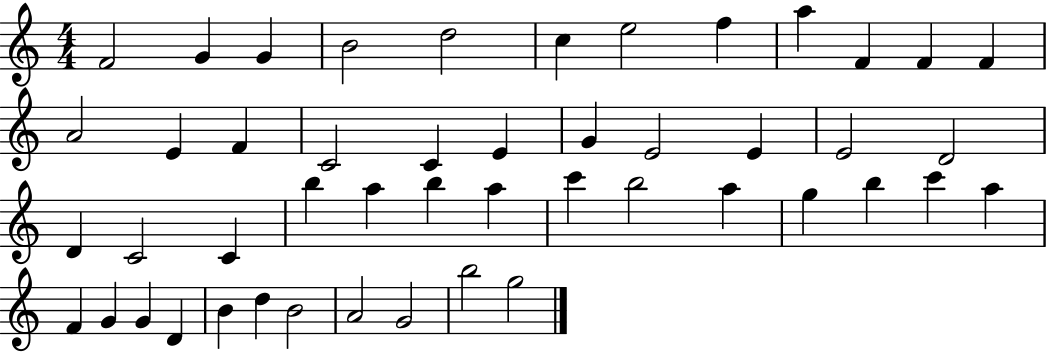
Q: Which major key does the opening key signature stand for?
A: C major